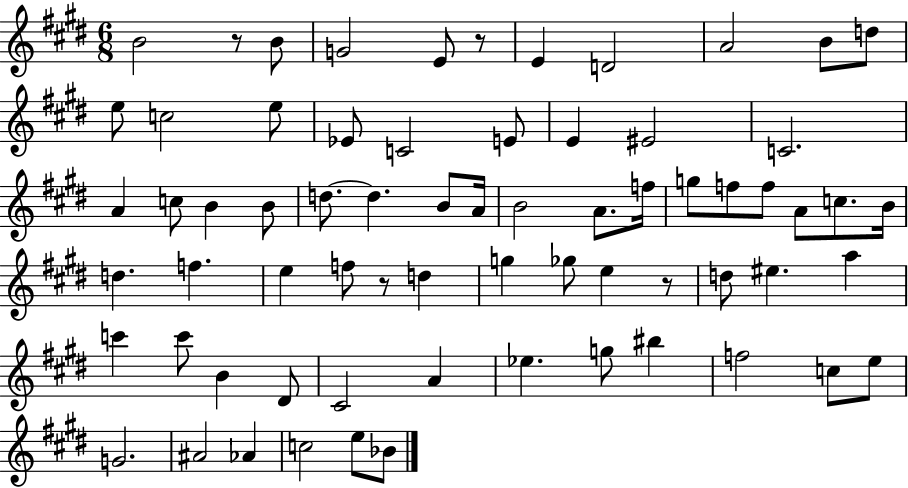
{
  \clef treble
  \numericTimeSignature
  \time 6/8
  \key e \major
  b'2 r8 b'8 | g'2 e'8 r8 | e'4 d'2 | a'2 b'8 d''8 | \break e''8 c''2 e''8 | ees'8 c'2 e'8 | e'4 eis'2 | c'2. | \break a'4 c''8 b'4 b'8 | d''8.~ d''4. b'8 a'16 | b'2 a'8. f''16 | g''8 f''8 f''8 a'8 c''8. b'16 | \break d''4. f''4. | e''4 f''8 r8 d''4 | g''4 ges''8 e''4 r8 | d''8 eis''4. a''4 | \break c'''4 c'''8 b'4 dis'8 | cis'2 a'4 | ees''4. g''8 bis''4 | f''2 c''8 e''8 | \break g'2. | ais'2 aes'4 | c''2 e''8 bes'8 | \bar "|."
}